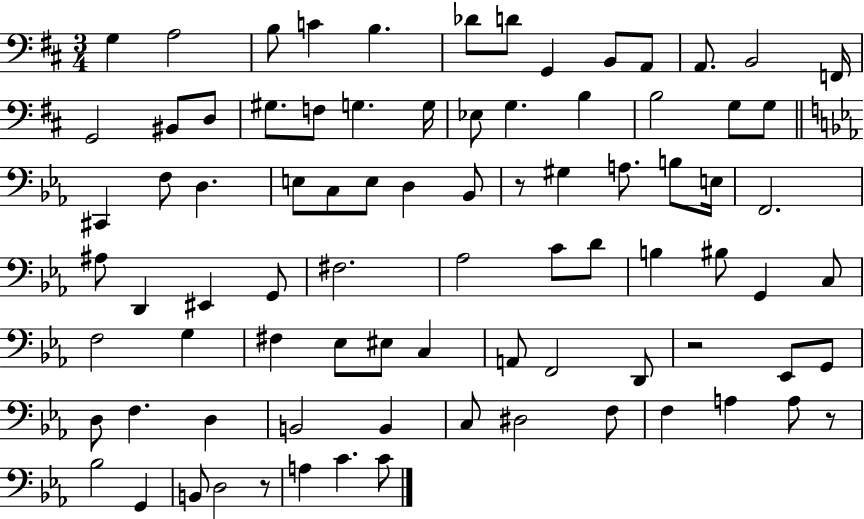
G3/q A3/h B3/e C4/q B3/q. Db4/e D4/e G2/q B2/e A2/e A2/e. B2/h F2/s G2/h B#2/e D3/e G#3/e. F3/e G3/q. G3/s Eb3/e G3/q. B3/q B3/h G3/e G3/e C#2/q F3/e D3/q. E3/e C3/e E3/e D3/q Bb2/e R/e G#3/q A3/e. B3/e E3/s F2/h. A#3/e D2/q E#2/q G2/e F#3/h. Ab3/h C4/e D4/e B3/q B#3/e G2/q C3/e F3/h G3/q F#3/q Eb3/e E#3/e C3/q A2/e F2/h D2/e R/h Eb2/e G2/e D3/e F3/q. D3/q B2/h B2/q C3/e D#3/h F3/e F3/q A3/q A3/e R/e Bb3/h G2/q B2/e D3/h R/e A3/q C4/q. C4/e